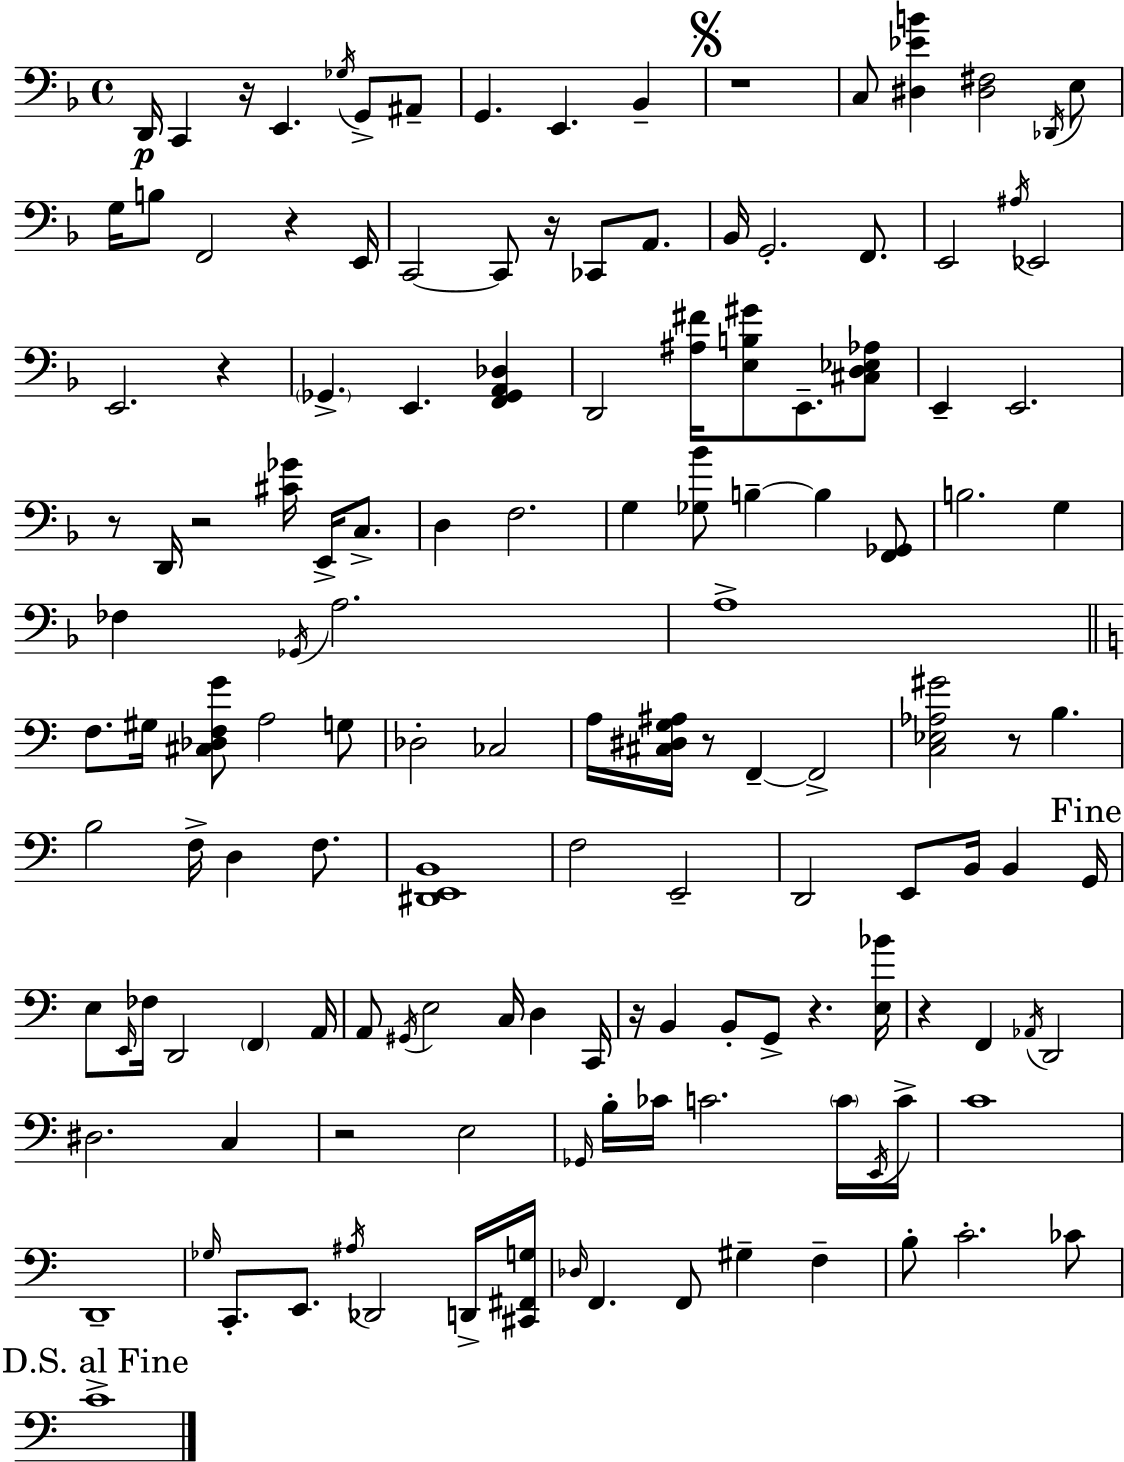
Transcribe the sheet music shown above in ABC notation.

X:1
T:
M:C
L:1/8
K:Dm clef=bass
!p!D,,/2 C,,2 z/2 E,,3 {/_G,/2} !accent!=G,, !tenuto!^A,, | G,,3 E,,3 !tenuto!B,,2 !segno!| z8 | C, [^D,_E=B]2 [^D,^F,]4 {/_D,,/2} =E, |
G,/2 =B, F,,4 z2 E,,/2 | C,,4- C,, z/2 _C,, A,,3/2 | B,,/2 .G,,6 F,,3/2 | E,,4 {/^A,/2} _E,,4 |
E,,6 z2 | !accent!_G,,3 E,,3 [F,,_G,,A,,_D,]2 | D,,4 [^A,^F]/2 [E,=B,^G] !tenuto!E,,3/2 [^C,D,_E,_A,] | !tenuto!E,,2 E,,6 |
z D,,/2 z4 [^C_G]/2 !accent!E,,/2 !accent!=C,3/2 | D,2 F,6 | G,2 [_G,B] !tenuto!=B,2- =B,2 [F,,_G,,] | =B,6 G,2 |
_F,2 {/_G,,/2} A,6 | !accent!A,8 ||
K:C clef=bass
F,3/2 ^G,/2 [^C,_D,F,=G] A,4 =G, | ._D,4 _C,4 | A,/2 [^C,^D,G,^A,]/2 z !tenuto!F,,2- !accent!F,,4 | [C,_E,_A,^G]4 z B,3 |
B,4 !accent!F,/2 D,2 F,3/2 | [^D,,E,,B,,]8 | F,4 !tenuto!E,,4 | D,,4 E,, B,,/2 B,,2 G,,/2 "^Fine"|
E, {E,,/2} _F,/2 D,,4 =F,,2 A,,/2 | A,, {/^G,,/2} E,4 C,/2 D,2 C,,/2 | z/2 B,,2 .B,, !accent!G,, z3 [E,_B]/2 | z2 F,,2 {/_A,,/2} D,,4 |
^D,6 C,2 | z4 E,4 | {_G,,/2} .B,/2 _C/2 =C6 =C/2 {/E,,/2} !accent!=C/2 | C8 |
!tenuto!D,,8 | {_G,/2} .C,,3/2 E,,3/2 {/^A,/2} _D,,4 !accent!=D,,/2 [^C,,^F,,=G,]/2 | {_D,/2} F,,3 F,, !tenuto!^G,2 !tenuto!F,2 | .B, .C6 _C |
!accent!C8 "^D.S. al Fine"|]